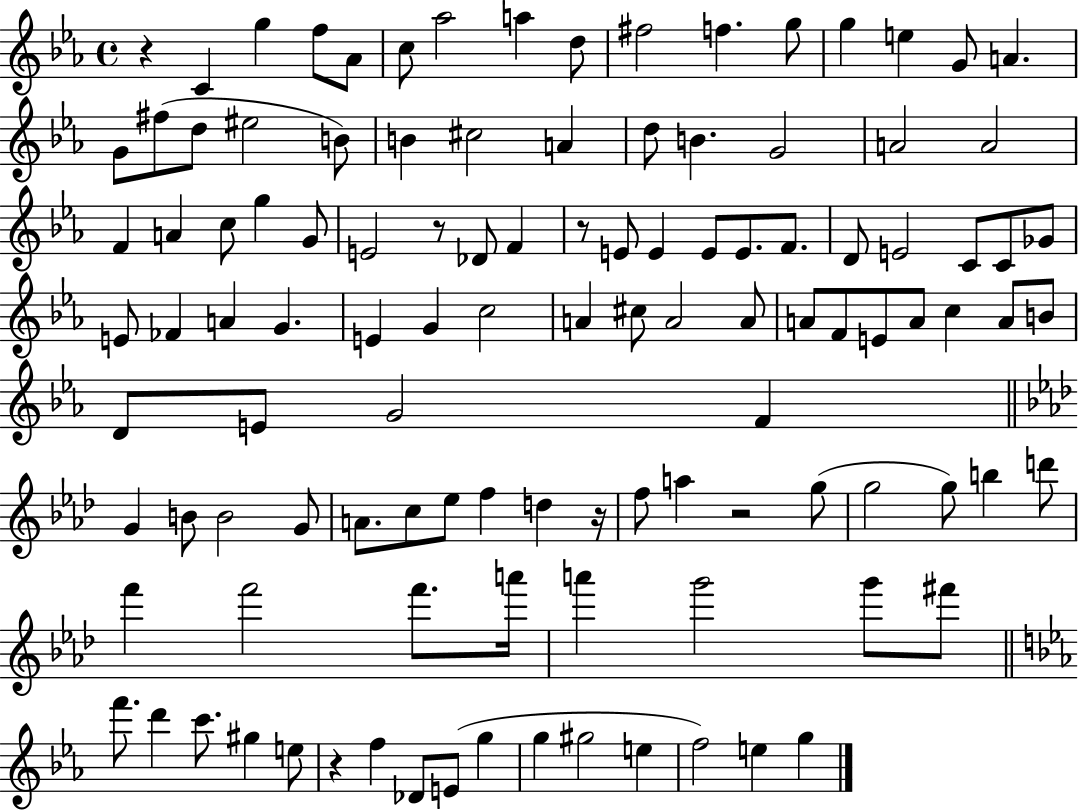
R/q C4/q G5/q F5/e Ab4/e C5/e Ab5/h A5/q D5/e F#5/h F5/q. G5/e G5/q E5/q G4/e A4/q. G4/e F#5/e D5/e E#5/h B4/e B4/q C#5/h A4/q D5/e B4/q. G4/h A4/h A4/h F4/q A4/q C5/e G5/q G4/e E4/h R/e Db4/e F4/q R/e E4/e E4/q E4/e E4/e. F4/e. D4/e E4/h C4/e C4/e Gb4/e E4/e Fb4/q A4/q G4/q. E4/q G4/q C5/h A4/q C#5/e A4/h A4/e A4/e F4/e E4/e A4/e C5/q A4/e B4/e D4/e E4/e G4/h F4/q G4/q B4/e B4/h G4/e A4/e. C5/e Eb5/e F5/q D5/q R/s F5/e A5/q R/h G5/e G5/h G5/e B5/q D6/e F6/q F6/h F6/e. A6/s A6/q G6/h G6/e F#6/e F6/e. D6/q C6/e. G#5/q E5/e R/q F5/q Db4/e E4/e G5/q G5/q G#5/h E5/q F5/h E5/q G5/q